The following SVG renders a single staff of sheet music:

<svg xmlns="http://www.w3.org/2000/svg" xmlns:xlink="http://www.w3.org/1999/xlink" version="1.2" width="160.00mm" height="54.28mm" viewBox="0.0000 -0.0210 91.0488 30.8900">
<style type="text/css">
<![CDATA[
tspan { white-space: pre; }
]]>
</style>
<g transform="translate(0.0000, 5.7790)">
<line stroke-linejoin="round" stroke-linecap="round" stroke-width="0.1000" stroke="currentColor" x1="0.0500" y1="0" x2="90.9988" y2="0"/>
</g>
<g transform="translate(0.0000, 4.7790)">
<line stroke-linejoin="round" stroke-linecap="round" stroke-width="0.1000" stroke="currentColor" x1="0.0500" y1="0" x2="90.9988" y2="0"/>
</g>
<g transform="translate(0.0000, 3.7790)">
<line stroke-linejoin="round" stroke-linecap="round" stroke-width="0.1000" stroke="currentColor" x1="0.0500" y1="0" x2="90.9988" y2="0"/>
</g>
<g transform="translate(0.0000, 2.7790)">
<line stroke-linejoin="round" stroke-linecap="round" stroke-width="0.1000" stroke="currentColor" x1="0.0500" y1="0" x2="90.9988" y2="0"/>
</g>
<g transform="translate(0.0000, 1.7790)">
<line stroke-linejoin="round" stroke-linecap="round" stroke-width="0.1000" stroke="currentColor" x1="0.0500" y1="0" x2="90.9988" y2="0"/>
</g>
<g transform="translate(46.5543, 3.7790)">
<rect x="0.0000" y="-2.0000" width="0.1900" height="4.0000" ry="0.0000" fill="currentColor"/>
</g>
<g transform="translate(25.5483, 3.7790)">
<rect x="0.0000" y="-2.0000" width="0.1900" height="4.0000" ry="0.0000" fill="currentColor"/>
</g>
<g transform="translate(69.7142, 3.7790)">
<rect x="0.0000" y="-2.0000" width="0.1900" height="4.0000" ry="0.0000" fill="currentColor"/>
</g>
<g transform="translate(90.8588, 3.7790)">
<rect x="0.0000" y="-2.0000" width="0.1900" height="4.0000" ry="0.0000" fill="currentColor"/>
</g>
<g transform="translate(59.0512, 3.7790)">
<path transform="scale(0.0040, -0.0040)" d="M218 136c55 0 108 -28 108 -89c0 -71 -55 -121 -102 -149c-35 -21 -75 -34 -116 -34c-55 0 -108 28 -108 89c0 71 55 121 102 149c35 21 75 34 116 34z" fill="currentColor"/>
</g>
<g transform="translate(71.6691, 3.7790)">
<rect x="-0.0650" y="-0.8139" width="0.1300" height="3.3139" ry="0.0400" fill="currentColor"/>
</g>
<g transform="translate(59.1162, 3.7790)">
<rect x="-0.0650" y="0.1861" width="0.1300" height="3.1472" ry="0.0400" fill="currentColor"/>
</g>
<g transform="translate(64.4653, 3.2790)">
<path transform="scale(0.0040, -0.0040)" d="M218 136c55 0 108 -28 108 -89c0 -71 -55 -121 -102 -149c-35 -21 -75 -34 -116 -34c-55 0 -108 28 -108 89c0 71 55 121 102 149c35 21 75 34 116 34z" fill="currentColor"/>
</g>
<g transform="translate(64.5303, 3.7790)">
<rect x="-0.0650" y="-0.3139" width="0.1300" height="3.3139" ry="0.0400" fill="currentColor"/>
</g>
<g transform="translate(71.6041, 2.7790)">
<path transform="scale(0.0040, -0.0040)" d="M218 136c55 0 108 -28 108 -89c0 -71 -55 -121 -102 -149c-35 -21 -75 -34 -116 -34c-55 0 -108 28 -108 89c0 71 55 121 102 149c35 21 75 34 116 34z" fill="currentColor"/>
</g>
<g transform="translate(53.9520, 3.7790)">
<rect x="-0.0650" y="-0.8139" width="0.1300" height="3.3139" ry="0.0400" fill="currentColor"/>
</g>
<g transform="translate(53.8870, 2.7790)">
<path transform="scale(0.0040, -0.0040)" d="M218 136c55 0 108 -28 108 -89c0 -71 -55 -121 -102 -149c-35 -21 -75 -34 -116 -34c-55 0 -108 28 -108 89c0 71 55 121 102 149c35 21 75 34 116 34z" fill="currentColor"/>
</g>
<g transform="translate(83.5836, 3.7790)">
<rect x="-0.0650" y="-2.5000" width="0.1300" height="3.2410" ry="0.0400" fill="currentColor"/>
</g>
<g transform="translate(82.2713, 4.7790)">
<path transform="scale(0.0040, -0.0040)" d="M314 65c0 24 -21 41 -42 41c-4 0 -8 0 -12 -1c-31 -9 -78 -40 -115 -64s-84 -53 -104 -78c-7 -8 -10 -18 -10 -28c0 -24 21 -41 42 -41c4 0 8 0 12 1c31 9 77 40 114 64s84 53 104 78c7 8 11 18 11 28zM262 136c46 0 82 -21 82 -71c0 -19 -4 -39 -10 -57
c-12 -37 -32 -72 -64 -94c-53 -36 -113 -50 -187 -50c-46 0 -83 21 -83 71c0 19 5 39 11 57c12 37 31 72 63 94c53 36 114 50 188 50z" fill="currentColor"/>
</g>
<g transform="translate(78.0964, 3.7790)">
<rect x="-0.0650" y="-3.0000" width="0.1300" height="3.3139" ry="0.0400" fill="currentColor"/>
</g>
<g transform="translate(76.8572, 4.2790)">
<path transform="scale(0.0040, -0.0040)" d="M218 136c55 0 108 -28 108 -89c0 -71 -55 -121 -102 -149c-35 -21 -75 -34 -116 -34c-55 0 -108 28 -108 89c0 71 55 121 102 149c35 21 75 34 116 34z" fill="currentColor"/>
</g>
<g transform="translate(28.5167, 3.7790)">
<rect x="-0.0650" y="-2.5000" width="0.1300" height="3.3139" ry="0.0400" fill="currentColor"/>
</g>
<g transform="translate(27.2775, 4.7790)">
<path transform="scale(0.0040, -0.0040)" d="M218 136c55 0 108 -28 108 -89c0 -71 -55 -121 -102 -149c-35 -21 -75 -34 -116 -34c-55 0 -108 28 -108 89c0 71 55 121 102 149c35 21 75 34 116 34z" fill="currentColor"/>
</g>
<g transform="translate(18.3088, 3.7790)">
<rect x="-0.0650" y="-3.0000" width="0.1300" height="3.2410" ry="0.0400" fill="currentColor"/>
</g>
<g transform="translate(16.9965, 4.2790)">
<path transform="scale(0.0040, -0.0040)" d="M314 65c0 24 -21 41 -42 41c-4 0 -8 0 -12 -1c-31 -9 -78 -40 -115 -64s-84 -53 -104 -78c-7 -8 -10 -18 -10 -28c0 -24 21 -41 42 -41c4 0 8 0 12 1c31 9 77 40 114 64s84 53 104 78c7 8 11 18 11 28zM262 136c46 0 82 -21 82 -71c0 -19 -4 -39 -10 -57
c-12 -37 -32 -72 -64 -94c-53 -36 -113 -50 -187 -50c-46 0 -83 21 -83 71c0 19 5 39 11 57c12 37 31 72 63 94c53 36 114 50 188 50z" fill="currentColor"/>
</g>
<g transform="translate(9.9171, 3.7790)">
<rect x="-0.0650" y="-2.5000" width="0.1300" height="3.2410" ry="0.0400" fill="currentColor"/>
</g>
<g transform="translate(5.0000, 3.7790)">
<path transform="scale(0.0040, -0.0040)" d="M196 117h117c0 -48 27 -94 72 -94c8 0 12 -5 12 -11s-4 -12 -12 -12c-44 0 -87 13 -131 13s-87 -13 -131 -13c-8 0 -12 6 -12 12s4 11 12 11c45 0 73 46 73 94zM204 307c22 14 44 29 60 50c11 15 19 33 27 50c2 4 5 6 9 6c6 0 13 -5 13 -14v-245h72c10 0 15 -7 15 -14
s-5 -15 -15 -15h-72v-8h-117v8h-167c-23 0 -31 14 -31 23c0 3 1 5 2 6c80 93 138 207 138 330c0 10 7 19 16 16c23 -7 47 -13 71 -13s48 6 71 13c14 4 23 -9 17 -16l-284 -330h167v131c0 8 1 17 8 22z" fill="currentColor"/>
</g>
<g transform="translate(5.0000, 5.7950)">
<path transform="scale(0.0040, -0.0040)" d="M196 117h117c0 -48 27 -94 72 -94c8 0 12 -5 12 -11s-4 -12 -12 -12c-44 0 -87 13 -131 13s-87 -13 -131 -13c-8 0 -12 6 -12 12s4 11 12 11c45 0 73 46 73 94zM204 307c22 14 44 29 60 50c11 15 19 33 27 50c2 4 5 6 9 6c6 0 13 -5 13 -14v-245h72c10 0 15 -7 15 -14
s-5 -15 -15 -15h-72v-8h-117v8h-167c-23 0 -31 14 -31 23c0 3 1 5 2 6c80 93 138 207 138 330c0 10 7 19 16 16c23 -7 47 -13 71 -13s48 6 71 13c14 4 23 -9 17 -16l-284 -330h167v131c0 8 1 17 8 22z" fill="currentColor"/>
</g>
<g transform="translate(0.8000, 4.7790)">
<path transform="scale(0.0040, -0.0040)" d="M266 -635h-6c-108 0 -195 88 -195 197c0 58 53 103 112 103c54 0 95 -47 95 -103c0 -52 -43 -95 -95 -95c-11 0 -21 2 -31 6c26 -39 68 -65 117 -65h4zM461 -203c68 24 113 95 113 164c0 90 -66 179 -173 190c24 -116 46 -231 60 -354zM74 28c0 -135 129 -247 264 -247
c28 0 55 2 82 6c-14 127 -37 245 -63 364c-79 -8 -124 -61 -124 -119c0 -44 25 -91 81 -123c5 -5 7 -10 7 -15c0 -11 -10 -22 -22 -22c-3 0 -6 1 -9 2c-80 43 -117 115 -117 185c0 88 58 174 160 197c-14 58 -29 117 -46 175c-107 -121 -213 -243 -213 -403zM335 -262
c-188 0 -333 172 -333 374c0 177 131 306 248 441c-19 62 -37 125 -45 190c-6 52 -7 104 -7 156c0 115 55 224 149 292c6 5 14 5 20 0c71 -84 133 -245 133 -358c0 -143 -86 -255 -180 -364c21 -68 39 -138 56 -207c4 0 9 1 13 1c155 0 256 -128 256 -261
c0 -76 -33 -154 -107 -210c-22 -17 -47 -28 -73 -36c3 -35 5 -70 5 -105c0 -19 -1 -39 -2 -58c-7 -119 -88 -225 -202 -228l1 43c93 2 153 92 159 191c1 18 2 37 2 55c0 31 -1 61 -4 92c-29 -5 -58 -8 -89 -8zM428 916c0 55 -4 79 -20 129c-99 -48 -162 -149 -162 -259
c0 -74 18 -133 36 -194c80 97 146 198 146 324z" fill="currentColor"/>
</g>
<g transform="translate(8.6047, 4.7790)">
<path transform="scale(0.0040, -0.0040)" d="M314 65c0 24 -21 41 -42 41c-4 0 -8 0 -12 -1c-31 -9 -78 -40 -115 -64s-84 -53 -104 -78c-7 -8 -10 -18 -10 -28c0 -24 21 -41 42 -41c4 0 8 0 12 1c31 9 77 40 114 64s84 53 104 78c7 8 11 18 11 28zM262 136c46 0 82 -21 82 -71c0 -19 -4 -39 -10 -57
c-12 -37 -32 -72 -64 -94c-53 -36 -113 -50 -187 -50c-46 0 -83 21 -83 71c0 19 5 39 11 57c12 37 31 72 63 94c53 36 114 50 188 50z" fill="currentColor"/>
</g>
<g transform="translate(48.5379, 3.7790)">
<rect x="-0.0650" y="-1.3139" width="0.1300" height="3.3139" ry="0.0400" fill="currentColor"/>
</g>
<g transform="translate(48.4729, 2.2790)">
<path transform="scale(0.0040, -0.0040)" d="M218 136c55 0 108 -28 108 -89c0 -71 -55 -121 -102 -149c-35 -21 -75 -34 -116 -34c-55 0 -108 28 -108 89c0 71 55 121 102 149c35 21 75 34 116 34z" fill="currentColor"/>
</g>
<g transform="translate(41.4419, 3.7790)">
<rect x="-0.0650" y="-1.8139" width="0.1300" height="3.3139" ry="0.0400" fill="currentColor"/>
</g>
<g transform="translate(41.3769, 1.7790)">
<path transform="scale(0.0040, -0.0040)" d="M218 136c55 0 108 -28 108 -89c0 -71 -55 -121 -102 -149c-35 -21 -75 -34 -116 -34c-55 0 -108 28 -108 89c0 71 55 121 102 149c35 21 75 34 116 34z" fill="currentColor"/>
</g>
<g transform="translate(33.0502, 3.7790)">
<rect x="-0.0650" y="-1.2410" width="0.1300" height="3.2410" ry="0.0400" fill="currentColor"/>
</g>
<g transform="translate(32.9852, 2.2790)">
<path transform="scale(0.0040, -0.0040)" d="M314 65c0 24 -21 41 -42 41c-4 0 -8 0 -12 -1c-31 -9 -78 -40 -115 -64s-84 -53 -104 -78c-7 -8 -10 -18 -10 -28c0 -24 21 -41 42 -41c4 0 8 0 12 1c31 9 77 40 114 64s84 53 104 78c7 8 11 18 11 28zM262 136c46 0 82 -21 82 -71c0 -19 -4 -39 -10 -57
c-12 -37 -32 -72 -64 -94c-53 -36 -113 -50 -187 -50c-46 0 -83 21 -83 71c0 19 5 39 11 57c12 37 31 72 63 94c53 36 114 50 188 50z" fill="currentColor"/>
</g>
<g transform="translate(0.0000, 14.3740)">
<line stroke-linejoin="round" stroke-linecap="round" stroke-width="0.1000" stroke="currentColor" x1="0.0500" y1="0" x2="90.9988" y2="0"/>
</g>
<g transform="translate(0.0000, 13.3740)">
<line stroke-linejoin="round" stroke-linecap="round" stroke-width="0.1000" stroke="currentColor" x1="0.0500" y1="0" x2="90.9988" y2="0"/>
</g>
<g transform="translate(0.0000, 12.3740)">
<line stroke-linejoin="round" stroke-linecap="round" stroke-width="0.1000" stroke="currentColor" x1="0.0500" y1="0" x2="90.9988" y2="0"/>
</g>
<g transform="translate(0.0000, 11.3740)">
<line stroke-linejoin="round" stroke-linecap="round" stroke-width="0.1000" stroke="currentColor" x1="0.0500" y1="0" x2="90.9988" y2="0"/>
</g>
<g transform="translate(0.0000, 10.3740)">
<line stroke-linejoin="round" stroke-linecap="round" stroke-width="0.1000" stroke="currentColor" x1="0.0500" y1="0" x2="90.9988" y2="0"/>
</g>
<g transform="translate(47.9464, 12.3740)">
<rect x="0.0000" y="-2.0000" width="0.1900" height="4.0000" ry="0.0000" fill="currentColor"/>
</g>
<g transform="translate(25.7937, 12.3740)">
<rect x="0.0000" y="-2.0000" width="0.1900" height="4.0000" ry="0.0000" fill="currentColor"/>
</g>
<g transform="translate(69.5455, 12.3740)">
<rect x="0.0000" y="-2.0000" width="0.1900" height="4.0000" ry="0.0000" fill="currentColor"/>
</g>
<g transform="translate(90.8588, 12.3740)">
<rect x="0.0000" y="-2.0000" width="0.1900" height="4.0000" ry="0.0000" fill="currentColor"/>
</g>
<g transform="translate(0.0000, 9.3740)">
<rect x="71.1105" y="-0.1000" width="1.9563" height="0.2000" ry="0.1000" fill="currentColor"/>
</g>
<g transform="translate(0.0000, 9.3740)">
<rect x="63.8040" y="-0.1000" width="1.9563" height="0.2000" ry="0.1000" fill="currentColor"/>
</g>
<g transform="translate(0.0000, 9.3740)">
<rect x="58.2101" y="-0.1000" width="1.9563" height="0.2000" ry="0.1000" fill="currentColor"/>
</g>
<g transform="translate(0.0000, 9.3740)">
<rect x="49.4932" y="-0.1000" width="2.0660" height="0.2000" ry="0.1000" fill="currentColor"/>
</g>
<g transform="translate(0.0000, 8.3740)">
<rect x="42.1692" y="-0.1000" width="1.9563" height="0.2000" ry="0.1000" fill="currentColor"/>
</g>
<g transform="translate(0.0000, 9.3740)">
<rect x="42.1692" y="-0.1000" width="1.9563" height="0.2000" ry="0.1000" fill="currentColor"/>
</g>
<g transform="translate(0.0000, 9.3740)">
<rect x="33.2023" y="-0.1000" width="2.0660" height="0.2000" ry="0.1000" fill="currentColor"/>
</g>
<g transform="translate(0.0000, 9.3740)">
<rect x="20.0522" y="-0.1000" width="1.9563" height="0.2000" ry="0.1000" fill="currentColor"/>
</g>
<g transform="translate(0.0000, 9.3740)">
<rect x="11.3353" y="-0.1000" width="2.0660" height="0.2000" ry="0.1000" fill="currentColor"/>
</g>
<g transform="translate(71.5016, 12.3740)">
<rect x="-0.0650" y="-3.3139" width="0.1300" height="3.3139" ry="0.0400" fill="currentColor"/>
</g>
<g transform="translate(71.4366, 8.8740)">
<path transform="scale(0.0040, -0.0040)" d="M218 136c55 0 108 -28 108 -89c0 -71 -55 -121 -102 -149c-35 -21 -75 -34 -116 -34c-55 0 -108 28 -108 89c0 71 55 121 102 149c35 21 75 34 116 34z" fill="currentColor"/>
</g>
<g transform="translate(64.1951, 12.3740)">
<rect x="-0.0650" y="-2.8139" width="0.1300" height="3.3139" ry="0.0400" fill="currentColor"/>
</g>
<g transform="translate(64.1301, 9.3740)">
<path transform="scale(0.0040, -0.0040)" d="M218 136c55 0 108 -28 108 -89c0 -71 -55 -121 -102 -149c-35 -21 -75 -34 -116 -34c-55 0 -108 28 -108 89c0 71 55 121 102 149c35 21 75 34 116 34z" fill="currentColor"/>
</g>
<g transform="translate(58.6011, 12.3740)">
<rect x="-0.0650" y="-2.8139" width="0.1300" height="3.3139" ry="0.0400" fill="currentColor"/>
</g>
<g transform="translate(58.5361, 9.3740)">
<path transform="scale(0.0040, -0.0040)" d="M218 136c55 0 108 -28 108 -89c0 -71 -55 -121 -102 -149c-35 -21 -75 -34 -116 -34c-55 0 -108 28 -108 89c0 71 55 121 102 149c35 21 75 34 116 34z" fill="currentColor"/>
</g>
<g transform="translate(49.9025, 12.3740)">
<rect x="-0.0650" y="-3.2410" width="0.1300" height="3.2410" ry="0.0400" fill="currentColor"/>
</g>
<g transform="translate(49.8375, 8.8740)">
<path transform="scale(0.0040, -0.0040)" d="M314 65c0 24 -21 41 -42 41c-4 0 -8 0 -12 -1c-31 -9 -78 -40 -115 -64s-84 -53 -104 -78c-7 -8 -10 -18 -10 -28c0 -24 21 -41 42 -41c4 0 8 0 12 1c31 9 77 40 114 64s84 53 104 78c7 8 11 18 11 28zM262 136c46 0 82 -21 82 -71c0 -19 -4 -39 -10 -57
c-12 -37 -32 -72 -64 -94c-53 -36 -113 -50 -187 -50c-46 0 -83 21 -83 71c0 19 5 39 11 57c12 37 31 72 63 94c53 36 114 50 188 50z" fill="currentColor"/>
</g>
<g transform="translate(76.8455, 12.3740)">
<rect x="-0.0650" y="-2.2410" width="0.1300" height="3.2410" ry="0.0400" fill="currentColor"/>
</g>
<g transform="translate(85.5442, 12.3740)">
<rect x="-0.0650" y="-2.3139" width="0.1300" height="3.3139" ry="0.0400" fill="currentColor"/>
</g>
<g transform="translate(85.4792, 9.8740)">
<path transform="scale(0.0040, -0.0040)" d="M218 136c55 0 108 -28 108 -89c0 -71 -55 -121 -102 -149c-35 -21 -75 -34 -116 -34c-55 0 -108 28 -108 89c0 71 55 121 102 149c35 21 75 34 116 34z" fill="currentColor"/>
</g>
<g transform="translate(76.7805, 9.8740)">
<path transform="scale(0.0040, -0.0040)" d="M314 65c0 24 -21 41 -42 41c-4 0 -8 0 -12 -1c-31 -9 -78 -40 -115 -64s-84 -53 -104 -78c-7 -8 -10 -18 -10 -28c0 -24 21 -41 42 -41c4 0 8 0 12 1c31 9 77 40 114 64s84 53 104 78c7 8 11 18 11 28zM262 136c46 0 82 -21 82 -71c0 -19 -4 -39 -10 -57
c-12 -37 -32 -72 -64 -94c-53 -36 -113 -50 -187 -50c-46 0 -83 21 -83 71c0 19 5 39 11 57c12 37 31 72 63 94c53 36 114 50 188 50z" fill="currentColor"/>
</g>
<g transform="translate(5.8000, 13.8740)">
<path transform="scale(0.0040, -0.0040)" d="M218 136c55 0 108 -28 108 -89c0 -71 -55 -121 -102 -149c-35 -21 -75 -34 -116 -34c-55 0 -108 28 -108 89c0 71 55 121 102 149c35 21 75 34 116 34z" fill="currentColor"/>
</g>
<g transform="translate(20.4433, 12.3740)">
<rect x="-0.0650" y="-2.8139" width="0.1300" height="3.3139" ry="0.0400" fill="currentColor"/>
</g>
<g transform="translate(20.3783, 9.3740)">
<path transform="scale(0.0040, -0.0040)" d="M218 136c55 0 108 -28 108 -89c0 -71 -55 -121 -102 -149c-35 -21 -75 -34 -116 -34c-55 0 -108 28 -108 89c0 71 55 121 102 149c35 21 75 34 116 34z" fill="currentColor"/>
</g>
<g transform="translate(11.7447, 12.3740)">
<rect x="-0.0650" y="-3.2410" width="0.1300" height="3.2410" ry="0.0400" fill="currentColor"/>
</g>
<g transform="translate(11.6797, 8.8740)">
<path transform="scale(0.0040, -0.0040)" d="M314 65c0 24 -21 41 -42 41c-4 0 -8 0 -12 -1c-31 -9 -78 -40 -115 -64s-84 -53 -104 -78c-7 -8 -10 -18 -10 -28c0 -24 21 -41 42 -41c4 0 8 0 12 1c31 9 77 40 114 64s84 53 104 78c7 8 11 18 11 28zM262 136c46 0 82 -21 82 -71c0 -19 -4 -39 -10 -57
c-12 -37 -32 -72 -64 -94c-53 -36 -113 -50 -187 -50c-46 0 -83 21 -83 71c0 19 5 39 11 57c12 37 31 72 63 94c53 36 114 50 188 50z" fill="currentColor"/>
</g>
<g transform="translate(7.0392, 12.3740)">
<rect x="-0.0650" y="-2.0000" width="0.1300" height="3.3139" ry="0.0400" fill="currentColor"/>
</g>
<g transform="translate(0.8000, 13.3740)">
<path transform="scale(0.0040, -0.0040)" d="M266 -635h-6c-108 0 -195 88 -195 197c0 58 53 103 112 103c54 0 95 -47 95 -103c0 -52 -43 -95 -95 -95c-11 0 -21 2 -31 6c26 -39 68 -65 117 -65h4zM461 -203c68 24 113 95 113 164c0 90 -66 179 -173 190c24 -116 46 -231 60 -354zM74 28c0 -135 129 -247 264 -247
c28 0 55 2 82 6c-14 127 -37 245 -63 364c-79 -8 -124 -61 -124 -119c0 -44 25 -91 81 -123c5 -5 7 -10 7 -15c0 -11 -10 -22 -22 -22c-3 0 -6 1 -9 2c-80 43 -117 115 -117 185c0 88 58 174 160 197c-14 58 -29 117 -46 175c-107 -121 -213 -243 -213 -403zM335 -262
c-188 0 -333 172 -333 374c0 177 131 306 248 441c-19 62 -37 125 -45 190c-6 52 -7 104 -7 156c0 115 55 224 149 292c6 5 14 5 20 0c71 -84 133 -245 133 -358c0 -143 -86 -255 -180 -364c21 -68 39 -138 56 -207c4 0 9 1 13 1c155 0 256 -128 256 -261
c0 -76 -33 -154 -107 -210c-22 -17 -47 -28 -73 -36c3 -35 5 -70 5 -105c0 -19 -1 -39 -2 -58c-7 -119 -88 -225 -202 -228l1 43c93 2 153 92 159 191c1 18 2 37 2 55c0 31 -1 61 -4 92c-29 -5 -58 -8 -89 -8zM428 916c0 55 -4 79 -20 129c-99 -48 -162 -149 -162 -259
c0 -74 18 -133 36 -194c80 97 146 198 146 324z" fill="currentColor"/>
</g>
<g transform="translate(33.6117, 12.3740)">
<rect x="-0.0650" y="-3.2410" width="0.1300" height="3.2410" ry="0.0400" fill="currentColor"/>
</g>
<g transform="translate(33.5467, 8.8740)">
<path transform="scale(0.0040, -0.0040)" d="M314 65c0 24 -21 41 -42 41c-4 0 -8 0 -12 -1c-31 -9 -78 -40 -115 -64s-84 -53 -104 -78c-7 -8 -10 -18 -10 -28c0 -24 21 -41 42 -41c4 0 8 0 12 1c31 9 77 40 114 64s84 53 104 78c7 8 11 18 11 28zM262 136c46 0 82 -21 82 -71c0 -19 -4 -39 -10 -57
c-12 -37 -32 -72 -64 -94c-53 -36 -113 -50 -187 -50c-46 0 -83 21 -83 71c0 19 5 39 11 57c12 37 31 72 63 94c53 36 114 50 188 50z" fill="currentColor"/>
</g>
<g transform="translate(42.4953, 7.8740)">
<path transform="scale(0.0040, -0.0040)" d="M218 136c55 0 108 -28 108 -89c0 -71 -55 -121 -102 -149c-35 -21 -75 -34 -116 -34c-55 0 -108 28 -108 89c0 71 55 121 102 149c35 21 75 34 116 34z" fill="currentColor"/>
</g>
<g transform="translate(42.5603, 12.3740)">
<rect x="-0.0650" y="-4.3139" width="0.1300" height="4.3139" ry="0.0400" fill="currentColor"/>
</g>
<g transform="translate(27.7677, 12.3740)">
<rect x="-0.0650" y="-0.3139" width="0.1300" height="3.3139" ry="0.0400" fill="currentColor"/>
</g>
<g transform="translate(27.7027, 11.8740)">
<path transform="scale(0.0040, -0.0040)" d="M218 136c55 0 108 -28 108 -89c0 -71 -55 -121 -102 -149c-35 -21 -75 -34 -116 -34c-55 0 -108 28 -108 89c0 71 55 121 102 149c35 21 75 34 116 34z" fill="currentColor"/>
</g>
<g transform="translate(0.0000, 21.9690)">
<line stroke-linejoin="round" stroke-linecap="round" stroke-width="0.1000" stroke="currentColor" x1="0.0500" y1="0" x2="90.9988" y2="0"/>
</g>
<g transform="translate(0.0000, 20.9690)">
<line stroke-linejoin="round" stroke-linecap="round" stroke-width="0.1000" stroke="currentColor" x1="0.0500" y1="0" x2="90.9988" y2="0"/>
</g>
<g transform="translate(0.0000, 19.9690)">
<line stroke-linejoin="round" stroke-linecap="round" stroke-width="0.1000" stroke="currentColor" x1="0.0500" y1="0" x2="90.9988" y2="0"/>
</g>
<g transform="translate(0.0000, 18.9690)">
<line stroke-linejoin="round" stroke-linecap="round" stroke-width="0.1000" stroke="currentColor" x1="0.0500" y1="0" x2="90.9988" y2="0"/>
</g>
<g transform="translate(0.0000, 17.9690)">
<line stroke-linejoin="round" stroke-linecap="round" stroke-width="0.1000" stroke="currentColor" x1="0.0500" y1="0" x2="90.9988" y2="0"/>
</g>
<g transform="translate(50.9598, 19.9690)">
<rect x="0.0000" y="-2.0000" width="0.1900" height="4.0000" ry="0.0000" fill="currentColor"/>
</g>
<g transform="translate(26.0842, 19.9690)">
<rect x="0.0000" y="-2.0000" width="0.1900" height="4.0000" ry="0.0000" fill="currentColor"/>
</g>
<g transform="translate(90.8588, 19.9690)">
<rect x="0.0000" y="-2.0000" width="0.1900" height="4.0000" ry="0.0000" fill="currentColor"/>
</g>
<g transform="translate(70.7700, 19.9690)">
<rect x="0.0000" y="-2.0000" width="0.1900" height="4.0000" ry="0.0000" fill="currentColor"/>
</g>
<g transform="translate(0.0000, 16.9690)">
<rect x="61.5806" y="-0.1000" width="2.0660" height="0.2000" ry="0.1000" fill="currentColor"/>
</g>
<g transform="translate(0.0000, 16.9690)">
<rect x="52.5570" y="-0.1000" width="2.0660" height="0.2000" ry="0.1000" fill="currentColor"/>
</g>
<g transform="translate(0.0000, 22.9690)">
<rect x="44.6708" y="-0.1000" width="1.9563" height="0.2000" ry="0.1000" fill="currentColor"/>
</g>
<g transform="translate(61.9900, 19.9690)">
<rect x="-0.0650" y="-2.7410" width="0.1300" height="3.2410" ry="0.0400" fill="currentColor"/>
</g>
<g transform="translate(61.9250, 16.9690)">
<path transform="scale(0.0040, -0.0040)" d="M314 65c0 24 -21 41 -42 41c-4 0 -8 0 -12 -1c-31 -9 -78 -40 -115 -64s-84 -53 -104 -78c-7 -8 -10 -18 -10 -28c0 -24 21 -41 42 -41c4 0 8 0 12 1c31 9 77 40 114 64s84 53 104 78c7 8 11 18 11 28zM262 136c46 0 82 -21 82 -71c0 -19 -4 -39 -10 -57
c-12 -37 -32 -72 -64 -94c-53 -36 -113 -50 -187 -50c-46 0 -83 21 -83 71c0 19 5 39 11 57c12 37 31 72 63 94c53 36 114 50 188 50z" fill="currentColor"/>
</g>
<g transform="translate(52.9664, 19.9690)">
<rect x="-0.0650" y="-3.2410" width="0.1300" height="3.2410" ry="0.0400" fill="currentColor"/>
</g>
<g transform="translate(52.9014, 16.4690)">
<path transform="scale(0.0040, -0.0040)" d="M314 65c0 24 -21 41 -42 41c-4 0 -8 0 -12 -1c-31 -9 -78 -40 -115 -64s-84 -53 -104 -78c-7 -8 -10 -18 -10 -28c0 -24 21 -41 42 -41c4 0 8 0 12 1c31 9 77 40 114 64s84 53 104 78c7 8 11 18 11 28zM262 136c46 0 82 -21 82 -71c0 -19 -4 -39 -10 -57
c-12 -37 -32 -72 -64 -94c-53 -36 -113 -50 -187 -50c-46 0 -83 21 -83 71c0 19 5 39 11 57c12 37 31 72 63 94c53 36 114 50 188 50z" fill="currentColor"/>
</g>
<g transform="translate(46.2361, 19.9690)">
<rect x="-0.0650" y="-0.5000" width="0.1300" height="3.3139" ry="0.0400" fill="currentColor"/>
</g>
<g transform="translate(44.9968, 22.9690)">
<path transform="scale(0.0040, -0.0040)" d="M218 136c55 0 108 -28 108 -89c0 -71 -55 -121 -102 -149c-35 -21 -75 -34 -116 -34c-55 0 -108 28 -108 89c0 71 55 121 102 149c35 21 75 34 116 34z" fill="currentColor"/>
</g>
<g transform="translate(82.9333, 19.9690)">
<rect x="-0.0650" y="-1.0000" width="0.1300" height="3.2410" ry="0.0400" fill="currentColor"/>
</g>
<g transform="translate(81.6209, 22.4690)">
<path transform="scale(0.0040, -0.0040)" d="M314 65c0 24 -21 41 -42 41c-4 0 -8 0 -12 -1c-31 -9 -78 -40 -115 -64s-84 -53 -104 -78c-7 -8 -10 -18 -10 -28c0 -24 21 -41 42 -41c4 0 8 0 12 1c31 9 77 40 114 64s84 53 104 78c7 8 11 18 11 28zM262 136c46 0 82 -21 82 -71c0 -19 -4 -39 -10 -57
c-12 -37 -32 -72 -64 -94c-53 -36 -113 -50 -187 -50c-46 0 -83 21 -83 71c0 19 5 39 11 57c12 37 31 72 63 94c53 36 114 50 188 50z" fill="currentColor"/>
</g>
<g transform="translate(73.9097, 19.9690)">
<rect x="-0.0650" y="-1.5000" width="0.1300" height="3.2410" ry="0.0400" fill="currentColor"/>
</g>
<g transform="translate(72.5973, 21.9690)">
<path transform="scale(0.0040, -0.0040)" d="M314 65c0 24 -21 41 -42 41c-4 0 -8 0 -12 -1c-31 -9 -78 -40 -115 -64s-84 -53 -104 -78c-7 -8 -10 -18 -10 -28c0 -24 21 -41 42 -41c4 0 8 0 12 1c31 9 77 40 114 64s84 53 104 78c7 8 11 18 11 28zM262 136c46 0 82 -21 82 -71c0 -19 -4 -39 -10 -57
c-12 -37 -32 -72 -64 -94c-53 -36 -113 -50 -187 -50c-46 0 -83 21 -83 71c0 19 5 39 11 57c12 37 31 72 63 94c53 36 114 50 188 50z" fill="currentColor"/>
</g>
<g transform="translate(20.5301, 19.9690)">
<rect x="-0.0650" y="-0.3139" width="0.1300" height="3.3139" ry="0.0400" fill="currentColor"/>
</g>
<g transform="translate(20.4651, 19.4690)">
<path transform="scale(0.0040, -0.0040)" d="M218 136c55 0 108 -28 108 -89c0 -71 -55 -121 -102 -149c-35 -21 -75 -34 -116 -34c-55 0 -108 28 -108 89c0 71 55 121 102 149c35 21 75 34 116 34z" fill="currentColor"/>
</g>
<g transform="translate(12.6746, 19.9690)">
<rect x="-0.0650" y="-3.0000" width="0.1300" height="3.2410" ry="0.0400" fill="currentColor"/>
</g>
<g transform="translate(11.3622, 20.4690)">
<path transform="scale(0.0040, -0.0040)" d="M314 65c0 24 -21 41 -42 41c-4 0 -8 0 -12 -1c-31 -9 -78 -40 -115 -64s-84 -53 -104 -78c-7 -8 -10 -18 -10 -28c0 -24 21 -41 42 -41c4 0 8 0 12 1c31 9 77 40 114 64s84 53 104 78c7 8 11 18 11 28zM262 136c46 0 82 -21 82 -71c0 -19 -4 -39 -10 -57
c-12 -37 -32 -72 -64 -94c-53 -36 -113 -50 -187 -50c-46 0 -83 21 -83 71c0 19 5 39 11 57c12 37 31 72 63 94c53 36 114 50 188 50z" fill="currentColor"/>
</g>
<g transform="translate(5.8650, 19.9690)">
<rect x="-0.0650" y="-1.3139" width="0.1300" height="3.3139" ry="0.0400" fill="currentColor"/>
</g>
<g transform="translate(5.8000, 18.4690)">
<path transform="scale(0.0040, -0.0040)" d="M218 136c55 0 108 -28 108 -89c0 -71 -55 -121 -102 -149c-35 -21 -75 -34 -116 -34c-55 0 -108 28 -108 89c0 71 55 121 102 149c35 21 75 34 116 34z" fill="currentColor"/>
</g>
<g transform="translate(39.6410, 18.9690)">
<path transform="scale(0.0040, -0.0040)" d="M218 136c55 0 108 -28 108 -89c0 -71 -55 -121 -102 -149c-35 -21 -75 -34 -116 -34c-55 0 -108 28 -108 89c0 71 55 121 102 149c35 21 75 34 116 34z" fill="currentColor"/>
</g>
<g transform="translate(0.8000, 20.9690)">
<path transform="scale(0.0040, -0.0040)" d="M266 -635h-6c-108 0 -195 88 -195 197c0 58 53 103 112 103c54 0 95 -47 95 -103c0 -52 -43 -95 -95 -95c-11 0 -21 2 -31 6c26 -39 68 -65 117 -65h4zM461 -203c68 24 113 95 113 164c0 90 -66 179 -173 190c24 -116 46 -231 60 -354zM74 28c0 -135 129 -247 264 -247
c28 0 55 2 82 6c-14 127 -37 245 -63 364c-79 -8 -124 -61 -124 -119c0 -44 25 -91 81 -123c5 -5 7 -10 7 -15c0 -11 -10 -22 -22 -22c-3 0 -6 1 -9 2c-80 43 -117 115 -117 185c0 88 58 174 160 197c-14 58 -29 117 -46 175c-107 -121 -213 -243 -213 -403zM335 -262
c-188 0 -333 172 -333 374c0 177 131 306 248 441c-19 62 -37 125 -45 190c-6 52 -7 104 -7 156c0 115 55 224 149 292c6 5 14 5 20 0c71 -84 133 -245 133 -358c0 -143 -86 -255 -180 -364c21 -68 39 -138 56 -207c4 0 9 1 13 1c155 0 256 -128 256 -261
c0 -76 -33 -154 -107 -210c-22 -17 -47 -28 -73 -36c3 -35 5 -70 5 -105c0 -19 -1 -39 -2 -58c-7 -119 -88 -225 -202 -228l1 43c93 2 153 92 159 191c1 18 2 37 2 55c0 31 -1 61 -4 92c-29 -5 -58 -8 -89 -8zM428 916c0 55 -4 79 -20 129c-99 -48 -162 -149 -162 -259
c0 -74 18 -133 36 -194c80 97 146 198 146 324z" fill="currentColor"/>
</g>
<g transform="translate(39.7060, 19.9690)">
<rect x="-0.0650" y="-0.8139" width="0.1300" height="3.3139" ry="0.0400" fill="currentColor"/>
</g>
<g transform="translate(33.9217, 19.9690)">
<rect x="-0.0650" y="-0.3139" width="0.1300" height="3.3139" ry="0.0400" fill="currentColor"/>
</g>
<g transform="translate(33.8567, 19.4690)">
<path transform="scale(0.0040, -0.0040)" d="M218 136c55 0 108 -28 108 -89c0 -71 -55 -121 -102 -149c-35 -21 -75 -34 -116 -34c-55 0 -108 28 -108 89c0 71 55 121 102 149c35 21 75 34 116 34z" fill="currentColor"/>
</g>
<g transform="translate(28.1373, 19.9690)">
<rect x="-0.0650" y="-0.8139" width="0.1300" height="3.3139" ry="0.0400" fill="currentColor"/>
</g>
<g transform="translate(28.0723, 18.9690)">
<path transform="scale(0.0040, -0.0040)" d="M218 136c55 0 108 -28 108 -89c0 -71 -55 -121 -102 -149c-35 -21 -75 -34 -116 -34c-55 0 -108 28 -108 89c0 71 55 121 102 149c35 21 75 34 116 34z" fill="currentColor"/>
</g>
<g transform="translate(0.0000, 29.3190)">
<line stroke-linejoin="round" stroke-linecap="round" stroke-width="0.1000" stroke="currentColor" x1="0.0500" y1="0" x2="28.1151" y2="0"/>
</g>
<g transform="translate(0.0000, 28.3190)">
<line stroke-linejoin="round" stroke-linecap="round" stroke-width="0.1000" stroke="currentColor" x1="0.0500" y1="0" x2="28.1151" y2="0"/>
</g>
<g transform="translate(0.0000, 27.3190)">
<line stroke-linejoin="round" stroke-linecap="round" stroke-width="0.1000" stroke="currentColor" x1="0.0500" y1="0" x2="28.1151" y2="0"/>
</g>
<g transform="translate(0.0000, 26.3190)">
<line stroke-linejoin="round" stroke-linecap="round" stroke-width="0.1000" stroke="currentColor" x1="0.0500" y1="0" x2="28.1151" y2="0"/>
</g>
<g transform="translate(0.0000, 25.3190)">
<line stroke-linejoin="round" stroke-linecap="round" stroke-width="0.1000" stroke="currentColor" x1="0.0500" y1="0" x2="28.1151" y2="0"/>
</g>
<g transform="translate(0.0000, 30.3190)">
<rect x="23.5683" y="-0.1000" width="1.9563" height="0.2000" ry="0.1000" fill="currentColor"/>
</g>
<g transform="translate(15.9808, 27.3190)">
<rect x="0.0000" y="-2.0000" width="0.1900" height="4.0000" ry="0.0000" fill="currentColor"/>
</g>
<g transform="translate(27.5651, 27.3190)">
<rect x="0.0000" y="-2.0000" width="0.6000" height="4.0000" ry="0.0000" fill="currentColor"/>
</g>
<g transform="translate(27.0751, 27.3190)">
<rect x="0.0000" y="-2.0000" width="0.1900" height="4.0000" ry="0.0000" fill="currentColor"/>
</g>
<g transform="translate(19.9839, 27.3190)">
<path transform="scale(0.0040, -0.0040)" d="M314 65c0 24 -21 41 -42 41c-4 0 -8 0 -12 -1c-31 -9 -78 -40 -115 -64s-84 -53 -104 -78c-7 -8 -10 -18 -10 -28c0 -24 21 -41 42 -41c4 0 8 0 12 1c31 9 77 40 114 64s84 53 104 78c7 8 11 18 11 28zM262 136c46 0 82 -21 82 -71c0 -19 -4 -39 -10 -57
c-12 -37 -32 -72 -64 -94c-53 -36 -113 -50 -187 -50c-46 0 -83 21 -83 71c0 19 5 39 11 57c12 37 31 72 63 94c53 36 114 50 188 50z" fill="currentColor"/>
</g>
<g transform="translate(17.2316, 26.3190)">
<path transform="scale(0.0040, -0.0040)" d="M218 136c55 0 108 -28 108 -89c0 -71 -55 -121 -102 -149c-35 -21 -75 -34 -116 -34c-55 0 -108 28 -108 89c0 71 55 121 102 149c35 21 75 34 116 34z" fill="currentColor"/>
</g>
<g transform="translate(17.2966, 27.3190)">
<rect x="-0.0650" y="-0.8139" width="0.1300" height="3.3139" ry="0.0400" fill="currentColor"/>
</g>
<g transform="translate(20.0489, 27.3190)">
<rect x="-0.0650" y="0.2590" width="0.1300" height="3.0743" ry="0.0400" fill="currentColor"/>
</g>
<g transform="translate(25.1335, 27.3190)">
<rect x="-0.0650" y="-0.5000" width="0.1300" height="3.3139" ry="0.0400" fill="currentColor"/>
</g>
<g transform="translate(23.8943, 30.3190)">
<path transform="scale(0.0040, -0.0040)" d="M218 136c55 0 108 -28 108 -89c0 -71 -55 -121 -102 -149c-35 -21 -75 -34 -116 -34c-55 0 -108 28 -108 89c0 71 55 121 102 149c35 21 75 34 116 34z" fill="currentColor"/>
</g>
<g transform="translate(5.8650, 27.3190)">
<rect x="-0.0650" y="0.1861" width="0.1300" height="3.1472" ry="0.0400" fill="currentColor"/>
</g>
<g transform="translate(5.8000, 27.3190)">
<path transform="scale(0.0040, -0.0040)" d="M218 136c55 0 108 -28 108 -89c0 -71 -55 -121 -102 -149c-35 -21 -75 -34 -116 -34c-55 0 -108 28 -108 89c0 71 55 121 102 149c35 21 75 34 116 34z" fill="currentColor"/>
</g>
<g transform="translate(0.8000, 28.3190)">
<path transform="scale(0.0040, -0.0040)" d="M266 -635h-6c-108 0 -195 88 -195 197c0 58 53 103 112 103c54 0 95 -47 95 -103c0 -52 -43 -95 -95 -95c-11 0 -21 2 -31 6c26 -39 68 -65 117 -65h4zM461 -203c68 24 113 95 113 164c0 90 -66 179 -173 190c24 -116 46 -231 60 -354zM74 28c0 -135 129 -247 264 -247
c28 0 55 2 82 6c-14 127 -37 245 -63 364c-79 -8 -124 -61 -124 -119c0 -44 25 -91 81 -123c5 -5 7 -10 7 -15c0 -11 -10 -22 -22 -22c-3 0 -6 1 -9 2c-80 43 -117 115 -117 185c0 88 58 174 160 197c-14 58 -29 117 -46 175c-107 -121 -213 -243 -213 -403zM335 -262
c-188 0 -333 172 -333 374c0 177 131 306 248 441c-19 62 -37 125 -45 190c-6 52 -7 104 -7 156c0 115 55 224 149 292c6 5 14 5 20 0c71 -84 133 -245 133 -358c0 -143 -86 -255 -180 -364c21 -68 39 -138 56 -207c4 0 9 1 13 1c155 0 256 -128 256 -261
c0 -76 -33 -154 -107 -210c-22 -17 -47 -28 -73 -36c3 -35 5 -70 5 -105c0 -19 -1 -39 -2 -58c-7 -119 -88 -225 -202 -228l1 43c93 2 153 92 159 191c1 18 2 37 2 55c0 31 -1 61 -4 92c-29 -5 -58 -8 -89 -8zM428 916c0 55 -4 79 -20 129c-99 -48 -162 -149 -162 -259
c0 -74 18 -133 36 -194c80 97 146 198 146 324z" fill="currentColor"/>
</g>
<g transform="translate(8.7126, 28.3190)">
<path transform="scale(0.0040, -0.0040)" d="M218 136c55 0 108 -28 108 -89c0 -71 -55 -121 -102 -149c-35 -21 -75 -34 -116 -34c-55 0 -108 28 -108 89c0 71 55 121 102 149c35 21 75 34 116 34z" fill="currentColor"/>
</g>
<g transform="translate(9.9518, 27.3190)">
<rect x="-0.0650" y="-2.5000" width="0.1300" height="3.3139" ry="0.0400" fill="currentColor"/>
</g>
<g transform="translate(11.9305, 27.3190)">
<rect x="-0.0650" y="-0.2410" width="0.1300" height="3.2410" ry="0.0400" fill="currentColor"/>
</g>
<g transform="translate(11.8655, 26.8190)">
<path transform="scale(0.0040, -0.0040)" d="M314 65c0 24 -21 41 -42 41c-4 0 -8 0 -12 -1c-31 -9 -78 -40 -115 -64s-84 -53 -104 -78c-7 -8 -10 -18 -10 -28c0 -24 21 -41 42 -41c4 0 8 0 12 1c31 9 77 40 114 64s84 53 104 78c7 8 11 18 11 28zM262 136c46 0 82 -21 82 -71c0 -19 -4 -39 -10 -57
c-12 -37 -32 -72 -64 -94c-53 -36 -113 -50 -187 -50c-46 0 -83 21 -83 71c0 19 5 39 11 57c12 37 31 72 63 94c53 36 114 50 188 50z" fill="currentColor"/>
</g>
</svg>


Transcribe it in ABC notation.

X:1
T:
M:4/4
L:1/8
K:C
G4 A4 | G2 e4 f2 | e2 d2 B2 c2 | d2 A2 G4 |
F2 b4 a2 | c2 b4 d'2 | b4 a2 a2 | b2 g4 g2 |
e2 A4 c2 | d2 c2 d2 C2 | b4 a4 | E4 D4 |
B2 G2 c4 | d2 B4 C2 |]